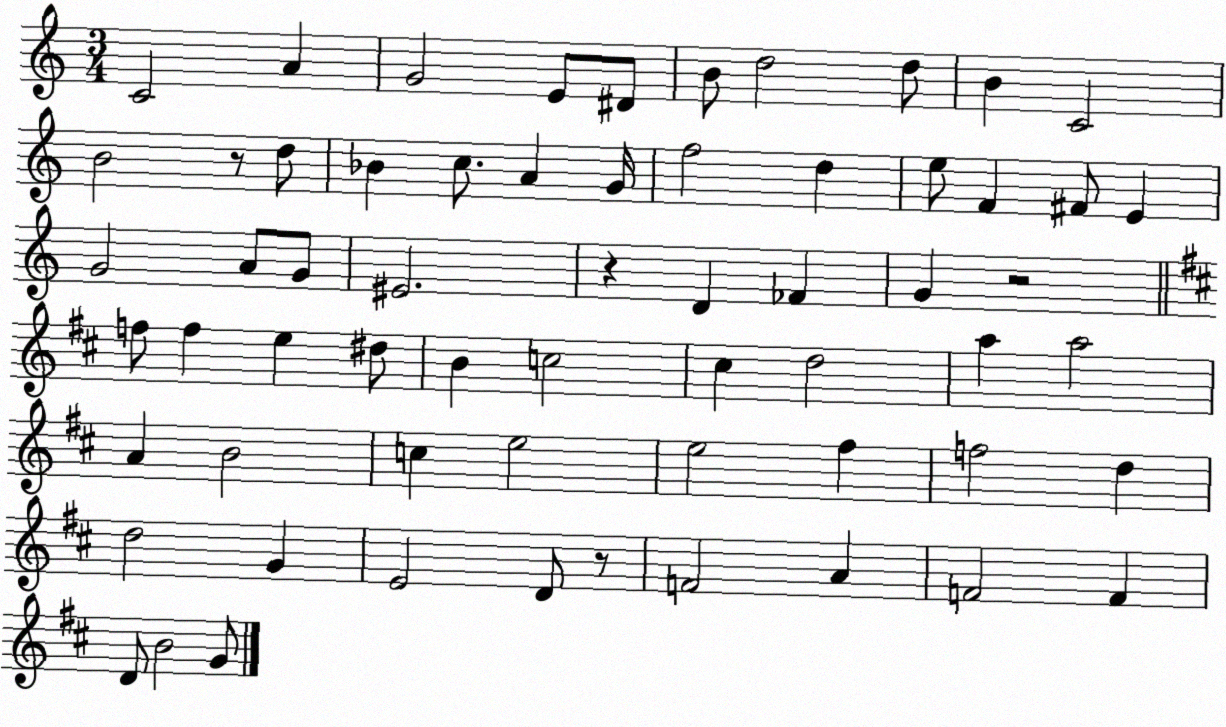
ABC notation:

X:1
T:
M:3/4
L:1/8
K:C
C4 A2 | G4 E ^D | B d4 d | B2 C4 |
B4 z d | _B2 c3/2 A2 G/2 | f4 d2 | e F2 ^F E2 |
G4 A G | ^E6 | z2 D2 _F2 | G2 z4 ||
K:D
=f =f2 e2 ^d | B2 =c4 | c2 d4 | a2 a4 |
A2 B4 | =c2 e4 | e4 f2 | =f4 d2 |
d4 G2 | E4 D z | =F4 A2 | =F4 =F2 |
D B4 G |]